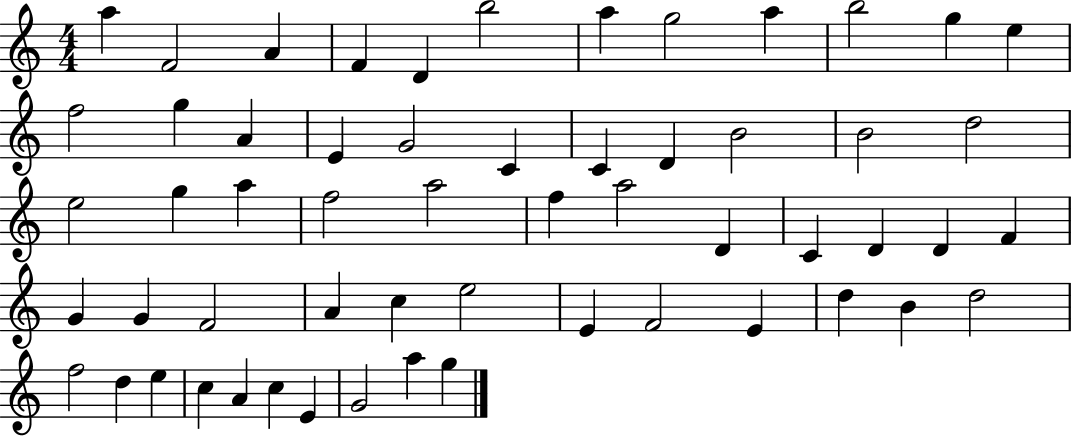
{
  \clef treble
  \numericTimeSignature
  \time 4/4
  \key c \major
  a''4 f'2 a'4 | f'4 d'4 b''2 | a''4 g''2 a''4 | b''2 g''4 e''4 | \break f''2 g''4 a'4 | e'4 g'2 c'4 | c'4 d'4 b'2 | b'2 d''2 | \break e''2 g''4 a''4 | f''2 a''2 | f''4 a''2 d'4 | c'4 d'4 d'4 f'4 | \break g'4 g'4 f'2 | a'4 c''4 e''2 | e'4 f'2 e'4 | d''4 b'4 d''2 | \break f''2 d''4 e''4 | c''4 a'4 c''4 e'4 | g'2 a''4 g''4 | \bar "|."
}